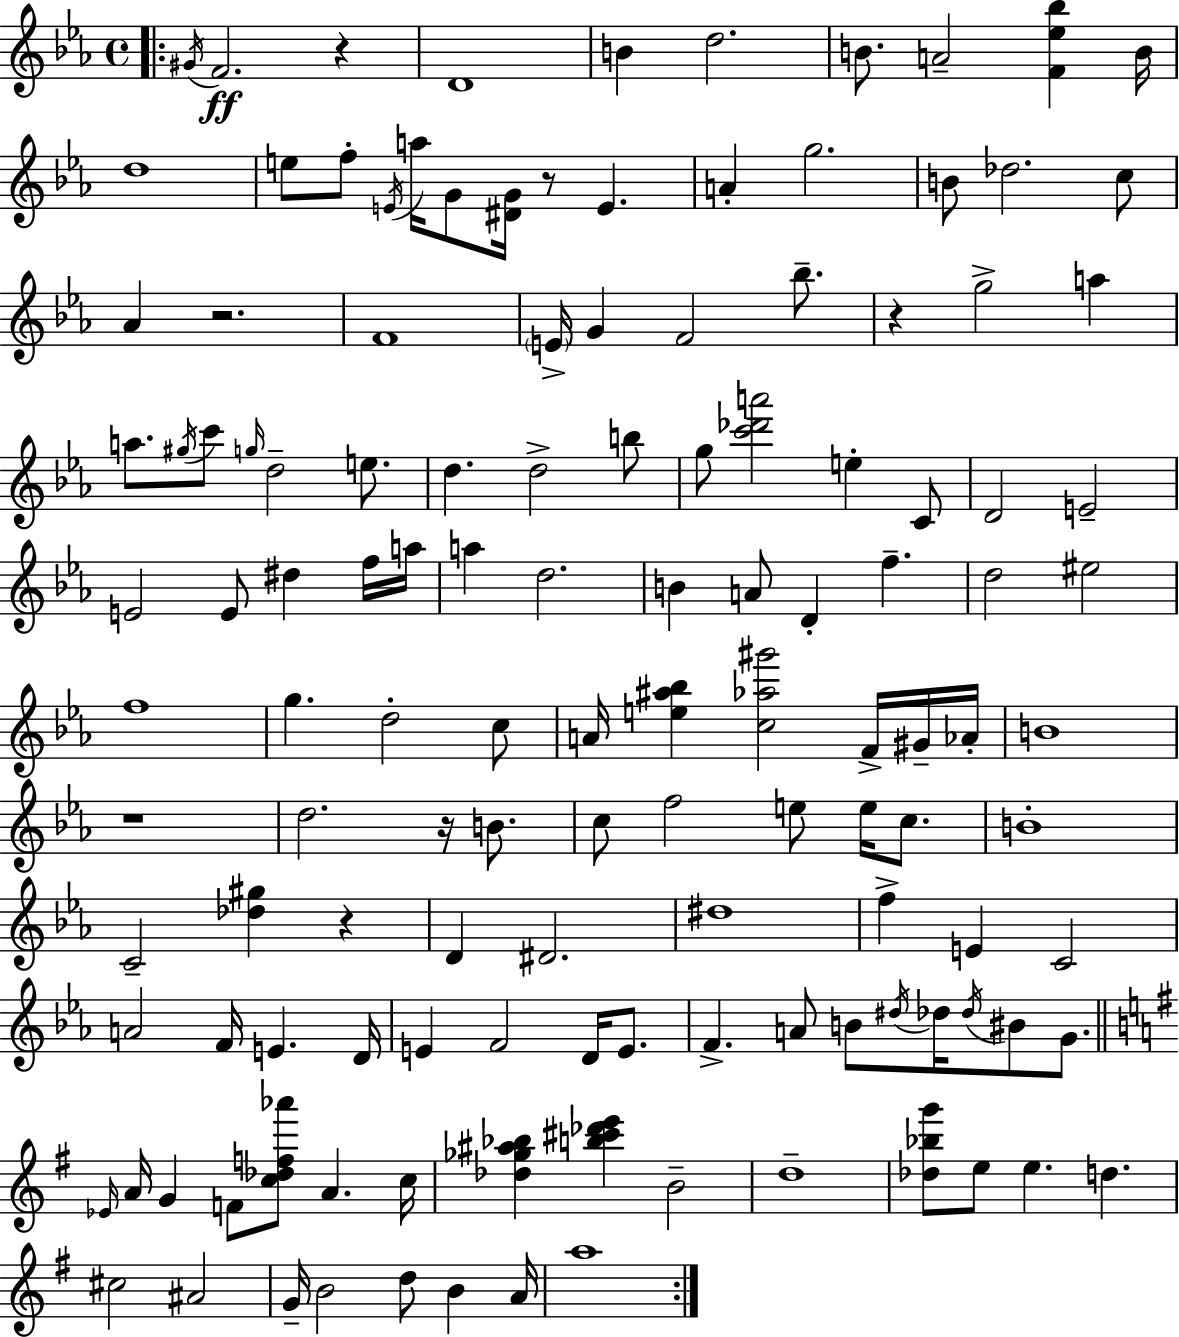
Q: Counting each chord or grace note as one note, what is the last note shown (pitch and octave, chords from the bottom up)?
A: A5